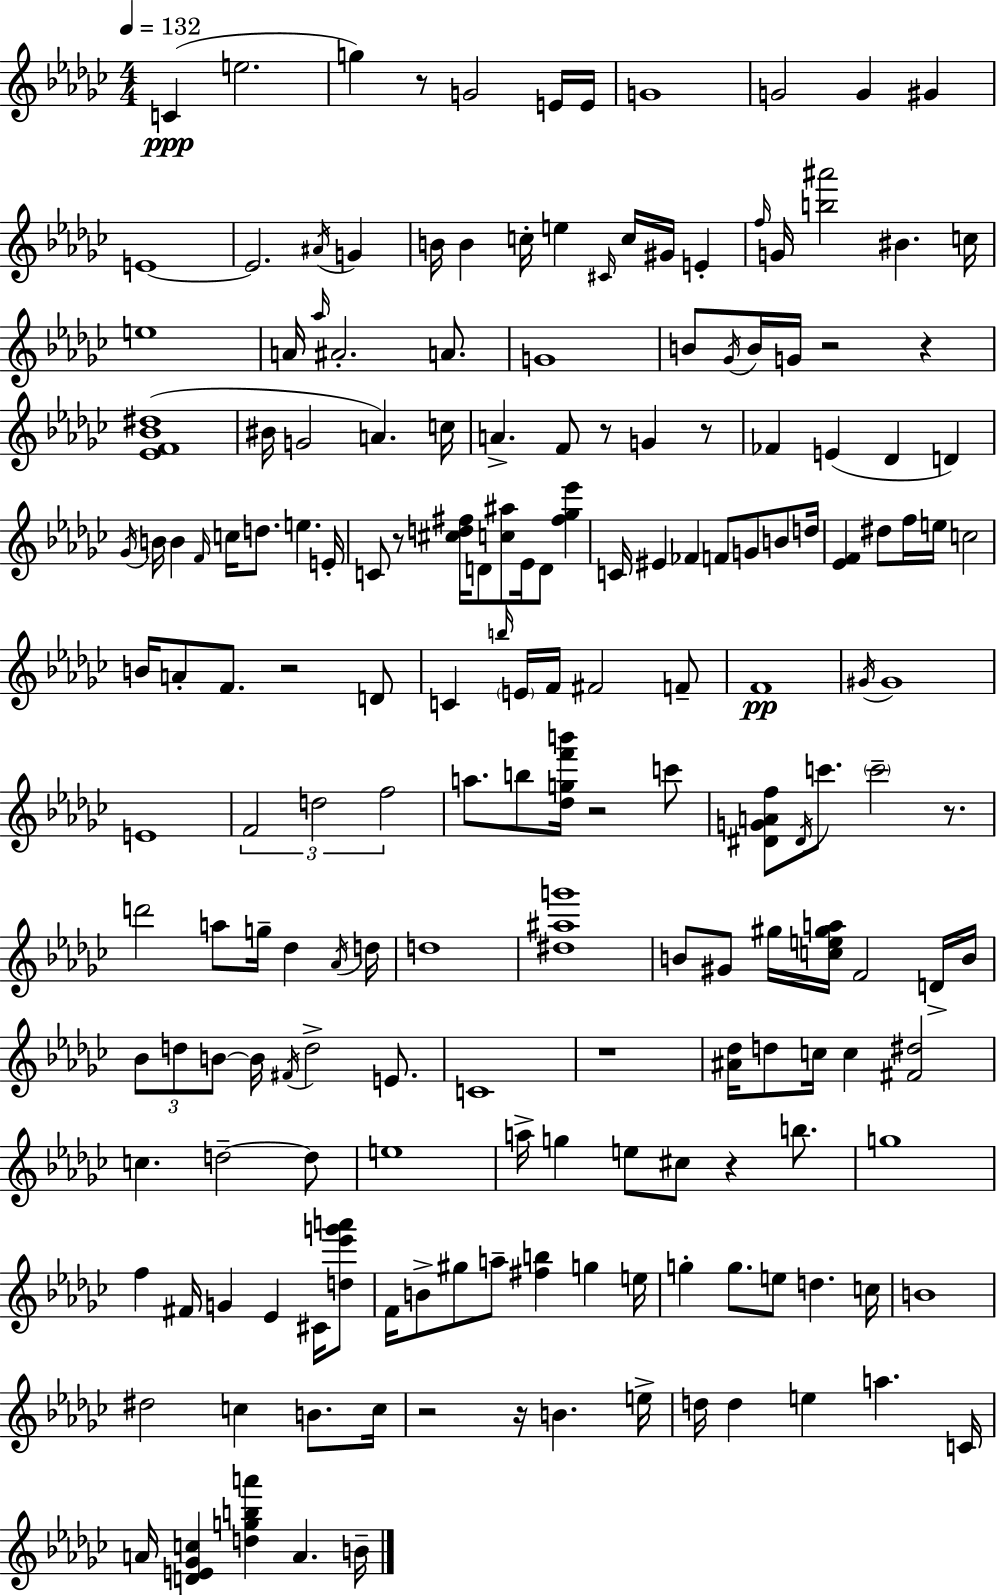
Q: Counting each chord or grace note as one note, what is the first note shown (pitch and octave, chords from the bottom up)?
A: C4